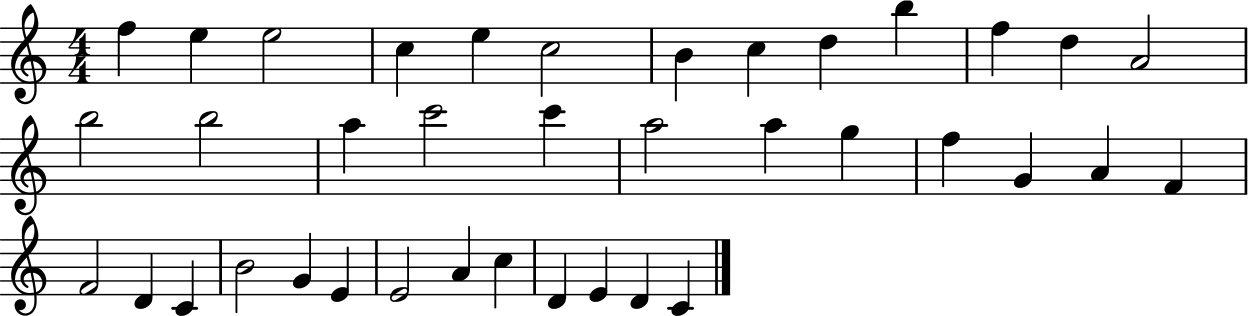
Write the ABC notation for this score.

X:1
T:
M:4/4
L:1/8
K:C
f2 e2 e4 | c2 e2 c4 | B2 c2 d2 b2 | f2 d2 A4 |
b4 b4 | a2 c'4 c'2 | a4 a2 g2 | f2 G2 A2 F2 |
F4 D2 C2 | B4 G2 E2 | E4 A2 c2 | D2 E2 D2 C2 |]